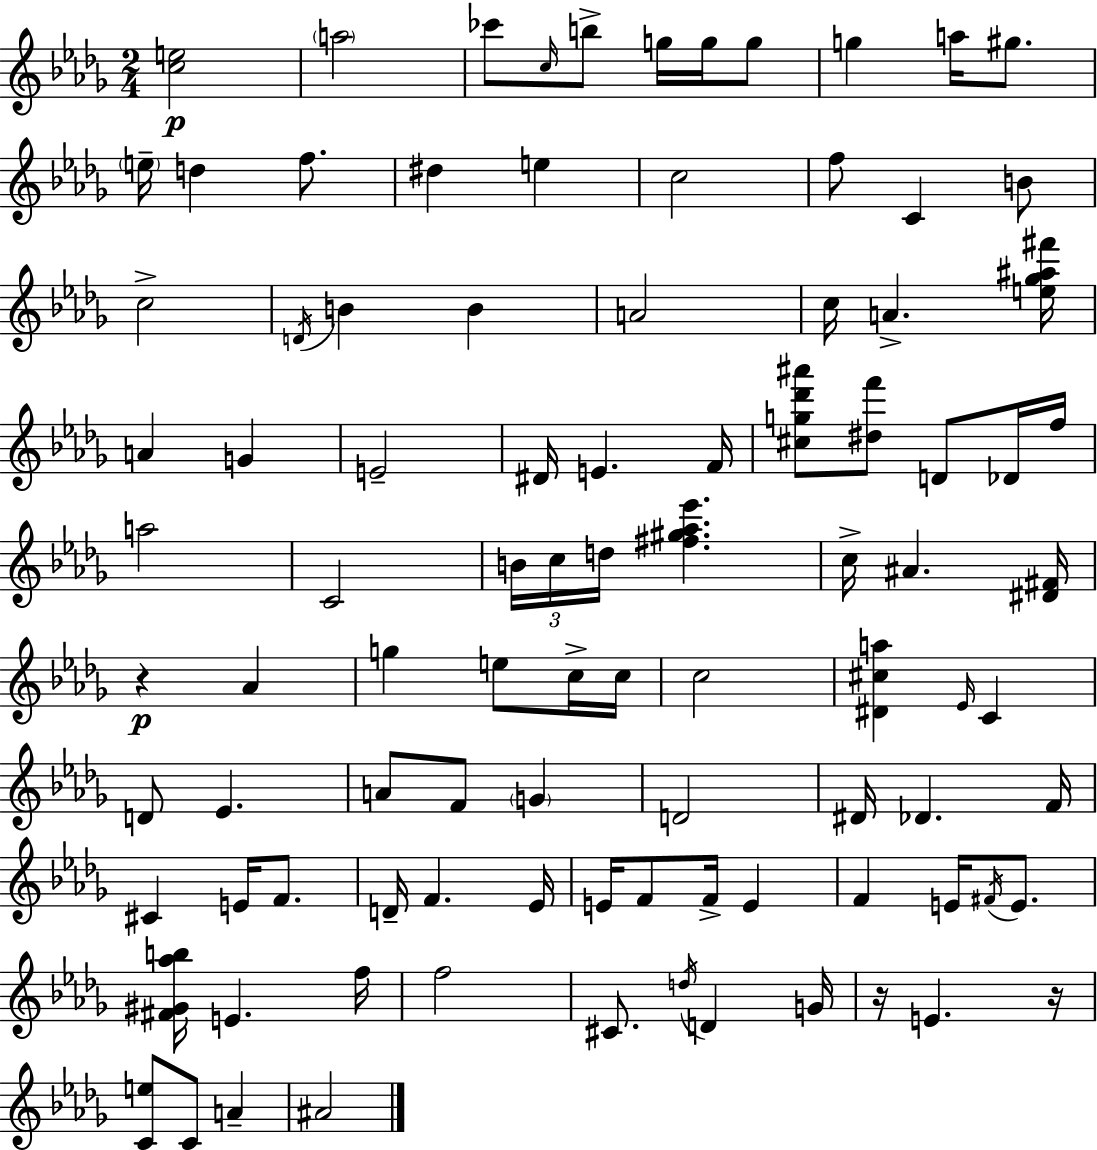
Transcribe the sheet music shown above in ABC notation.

X:1
T:
M:2/4
L:1/8
K:Bbm
!p![c=e]4 | =a4 | _c' {=c/2} !accent!=b =g/2 =g/2 =g | =g2 =a/2 ^g3/2 |
!tenuto!=e/2 =d2 f3/2 | ^d2 =e2 | c4 | f C2 =B |
!accent!c4 | {/=D/2} =B2 =B2 | =A4 | c/2 !accent!=A3 [=eg^a^f']/2 |
=A2 =G2 | !tenuto!=E4 | ^D/2 =E3 F/2 | [^c=gd'^a'] [^df'] =D _D/2 f/2 |
=a4 | C4 | (3=B/2 c/2 =d/2 [^f^gae']3 | !accent!c/2 ^A3 [^D^F]/2 |
!p!z2 A2 | =g2 =e !accent!c/2 c/2 | c4 | [^D^c=a]2 {E/2} =C2 |
=D E3 | =A F =G2 | =D4 | ^D/2 _D3 F/2 |
^C2 =E/2 F3/2 | !tenuto!=D/2 F3 E/2 | =E/2 F !accent!F/2 =E2 | F2 =E/2 {/^F/2} =E3/2 |
[^F^Ga=b]/2 =E3 =f/2 | f4 | ^C3/2 {/=d/2} =D2 =G/2 | z/2 =E3 z/2 |
[C=e] C !tenuto!=A2 | ^A4 |]